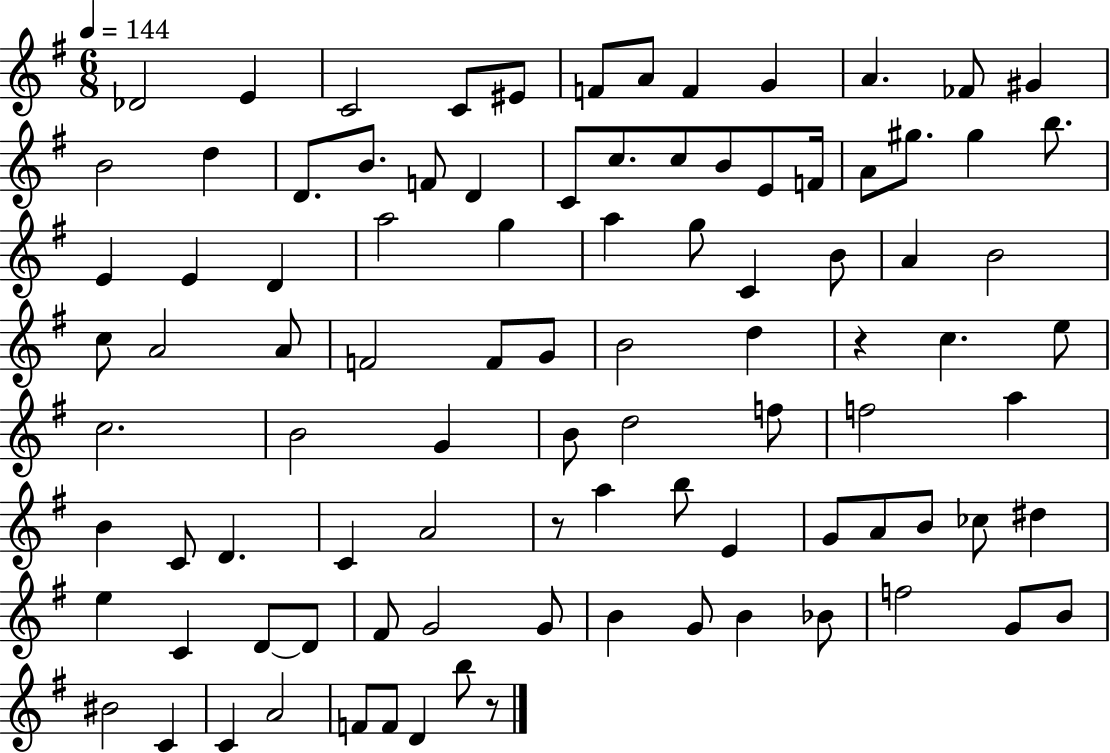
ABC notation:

X:1
T:
M:6/8
L:1/8
Q:1/4=144
K:G
_D4 E2 | C4 C ^E | =F A =F2 G2 | A3 _F ^G2 |
B4 d2 | D3/2 B3/2 =F D2 | C c3/2 c B E =F/2 | A ^g3/2 ^g2 b3/2 |
E2 E2 D2 | a4 g2 | a2 g C2 B | A2 B4 |
c A4 A | =F4 =F G | B4 d2 | z2 c3 e |
c6 | B4 G2 | B d4 =f | =f4 a2 |
B2 C D3 | C2 A4 | z a2 b E2 | G A B _c ^d2 |
e2 C2 D- D | F G4 G | B2 G B2 _B | =f4 G B |
^B4 C2 | C2 A4 | =F =F D2 b z |]